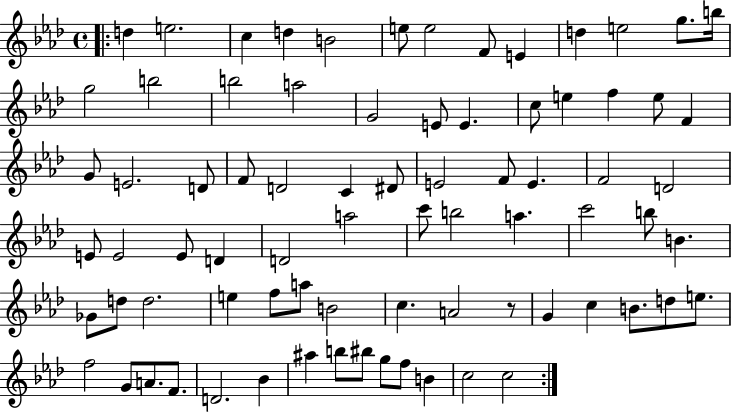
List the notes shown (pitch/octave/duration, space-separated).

D5/q E5/h. C5/q D5/q B4/h E5/e E5/h F4/e E4/q D5/q E5/h G5/e. B5/s G5/h B5/h B5/h A5/h G4/h E4/e E4/q. C5/e E5/q F5/q E5/e F4/q G4/e E4/h. D4/e F4/e D4/h C4/q D#4/e E4/h F4/e E4/q. F4/h D4/h E4/e E4/h E4/e D4/q D4/h A5/h C6/e B5/h A5/q. C6/h B5/e B4/q. Gb4/e D5/e D5/h. E5/q F5/e A5/e B4/h C5/q. A4/h R/e G4/q C5/q B4/e. D5/e E5/e. F5/h G4/e A4/e. F4/e. D4/h. Bb4/q A#5/q B5/e B#5/e G5/e F5/e B4/q C5/h C5/h